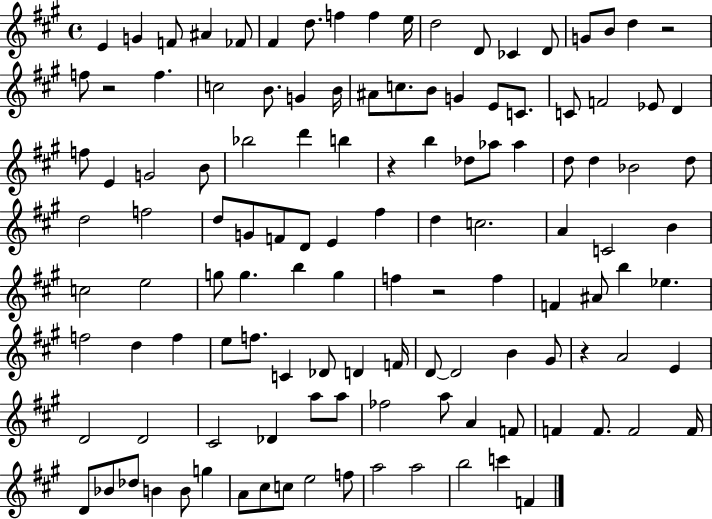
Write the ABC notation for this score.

X:1
T:
M:C
L:1/8
K:A
E2 =G2 =F ^A2 _F | F2 d3/2 =f2 =f2 e/2 | d4 D _C2 D | =G B d2 z4 |
=f z4 =f3 | =c4 B3/2 =G2 B/2 | ^A =c3/2 B =G2 E =C3/2 | =C =F4 _E D2 |
=f E2 =G4 B | _b4 d'2 =b2 | z2 b2 _d _a _a2 | d d2 _B4 d |
d4 =f4 | d =G =F D E2 ^f2 | d2 =c6 | A2 =C4 B2 |
=c4 e4 | =g =g3 b2 =g2 | =f2 z4 =f2 | =F2 ^A b2 _e3 |
=f4 d2 =f2 | e =f3/2 =C2 _D =D2 =F/2 | D- D4 B2 G | z2 A4 E2 |
D4 D4 | C4 _D2 a a | _f4 a A2 =F | =F2 =F3/2 =F4 =F/2 |
D _B _d =B2 =B =g2 | A c =c e4 =f | a4 a4 | b4 =c'2 =F2 |]